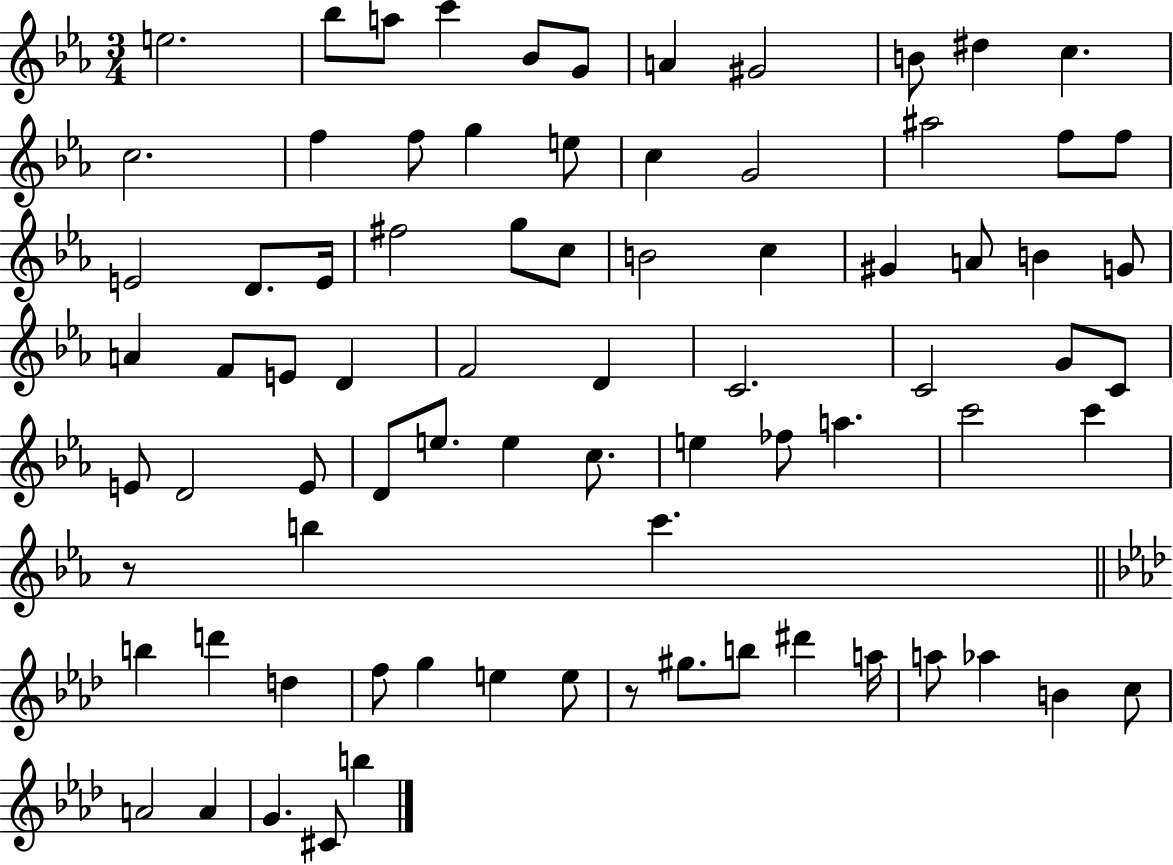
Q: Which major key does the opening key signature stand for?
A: Eb major